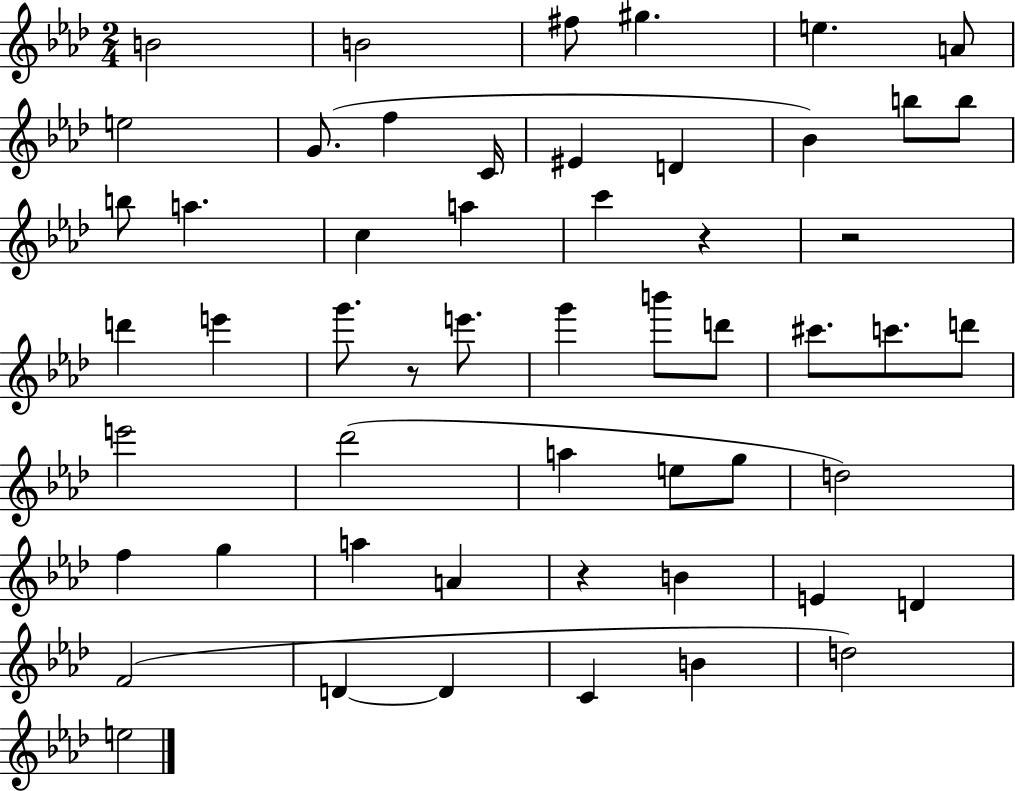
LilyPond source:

{
  \clef treble
  \numericTimeSignature
  \time 2/4
  \key aes \major
  b'2 | b'2 | fis''8 gis''4. | e''4. a'8 | \break e''2 | g'8.( f''4 c'16 | eis'4 d'4 | bes'4) b''8 b''8 | \break b''8 a''4. | c''4 a''4 | c'''4 r4 | r2 | \break d'''4 e'''4 | g'''8. r8 e'''8. | g'''4 b'''8 d'''8 | cis'''8. c'''8. d'''8 | \break e'''2 | des'''2( | a''4 e''8 g''8 | d''2) | \break f''4 g''4 | a''4 a'4 | r4 b'4 | e'4 d'4 | \break f'2( | d'4~ d'4 | c'4 b'4 | d''2) | \break e''2 | \bar "|."
}